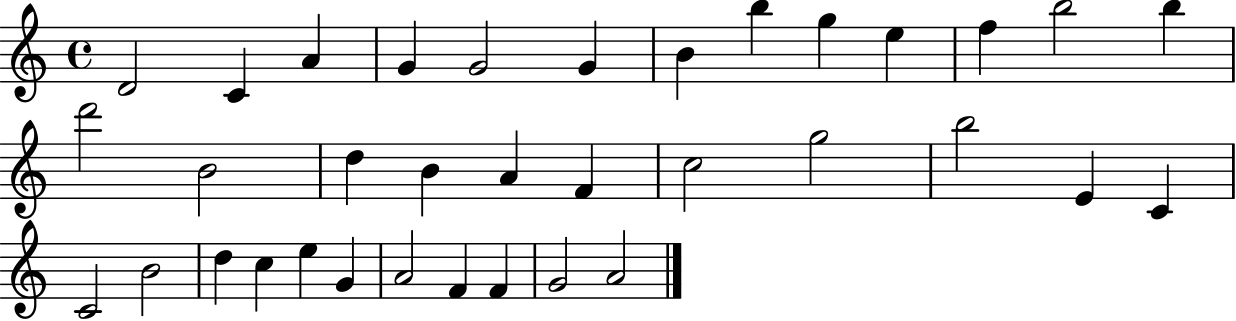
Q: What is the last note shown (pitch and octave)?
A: A4